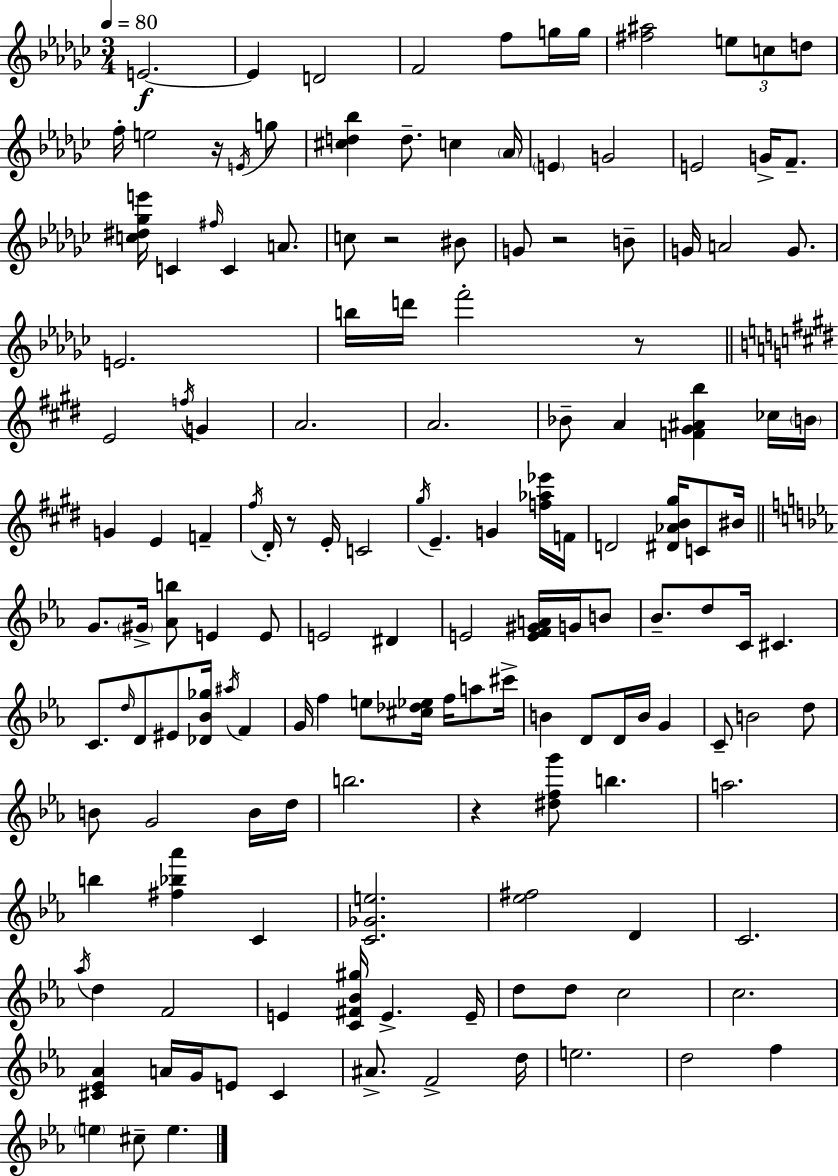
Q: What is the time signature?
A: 3/4